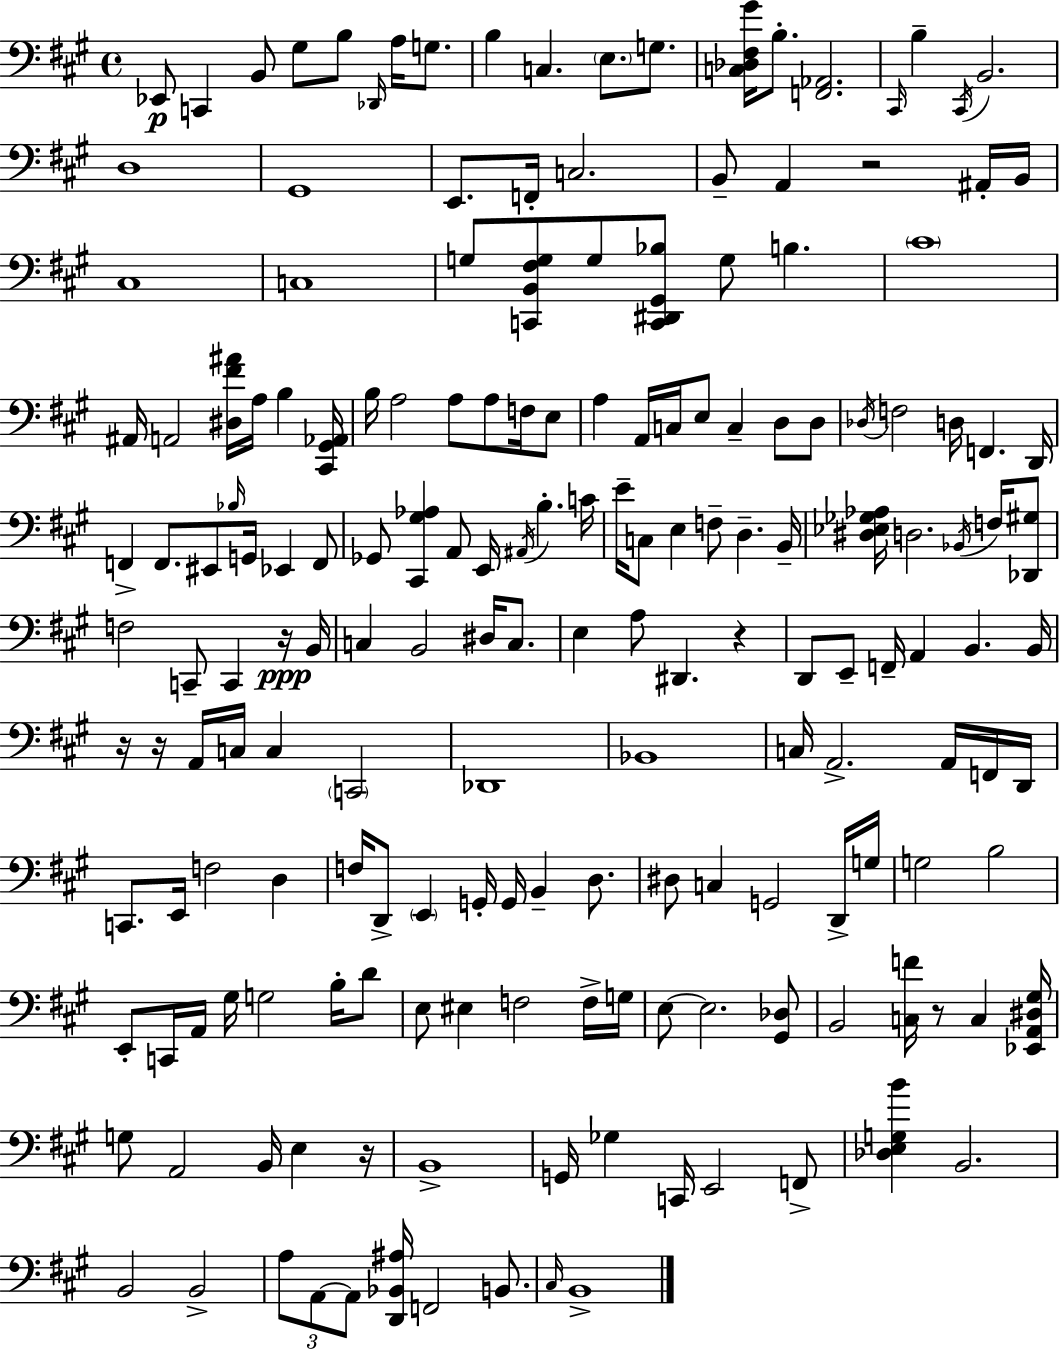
Eb2/e C2/q B2/e G#3/e B3/e {Db2/s} A3/s G3/e. B3/q C3/q. E3/e. G3/e. [C3,Db3,F#3,G#4]/s B3/e. [F2,Ab2]/h. {C#2/s} B3/q {C#2/s} B2/h. D3/w G#2/w E2/e. F2/s C3/h. B2/e A2/q R/h A#2/s B2/s C#3/w C3/w G3/e [C2,B2,F#3,G3]/e G3/e [C2,D#2,G#2,Bb3]/e G3/e B3/q. C#4/w A#2/s A2/h [D#3,F#4,A#4]/s A3/s B3/q [C#2,G#2,Ab2]/s B3/s A3/h A3/e A3/e F3/s E3/e A3/q A2/s C3/s E3/e C3/q D3/e D3/e {Db3/s} F3/h D3/s F2/q. D2/s F2/q F2/e. E#2/e {Bb3/s} G2/s Eb2/q F2/e Gb2/e [C#2,G#3,Ab3]/q A2/e E2/s {A#2/s} B3/q. C4/s E4/s C3/e E3/q F3/e D3/q. B2/s [D#3,Eb3,Gb3,Ab3]/s D3/h. {Bb2/s} F3/s [Db2,G#3]/e F3/h C2/e C2/q R/s B2/s C3/q B2/h D#3/s C3/e. E3/q A3/e D#2/q. R/q D2/e E2/e F2/s A2/q B2/q. B2/s R/s R/s A2/s C3/s C3/q C2/h Db2/w Bb2/w C3/s A2/h. A2/s F2/s D2/s C2/e. E2/s F3/h D3/q F3/s D2/e E2/q G2/s G2/s B2/q D3/e. D#3/e C3/q G2/h D2/s G3/s G3/h B3/h E2/e C2/s A2/s G#3/s G3/h B3/s D4/e E3/e E#3/q F3/h F3/s G3/s E3/e E3/h. [G#2,Db3]/e B2/h [C3,F4]/s R/e C3/q [Eb2,A2,D#3,G#3]/s G3/e A2/h B2/s E3/q R/s B2/w G2/s Gb3/q C2/s E2/h F2/e [Db3,E3,G3,B4]/q B2/h. B2/h B2/h 3(A3/e A2/e A2/e) [D2,Bb2,A#3]/s F2/h B2/e. {C#3/s} B2/w